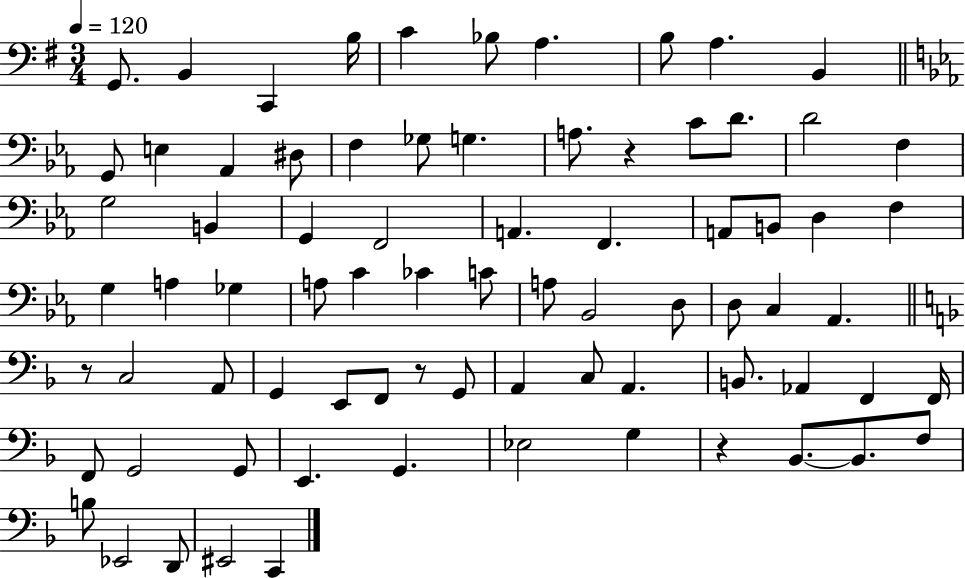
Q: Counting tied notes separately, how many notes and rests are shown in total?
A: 77